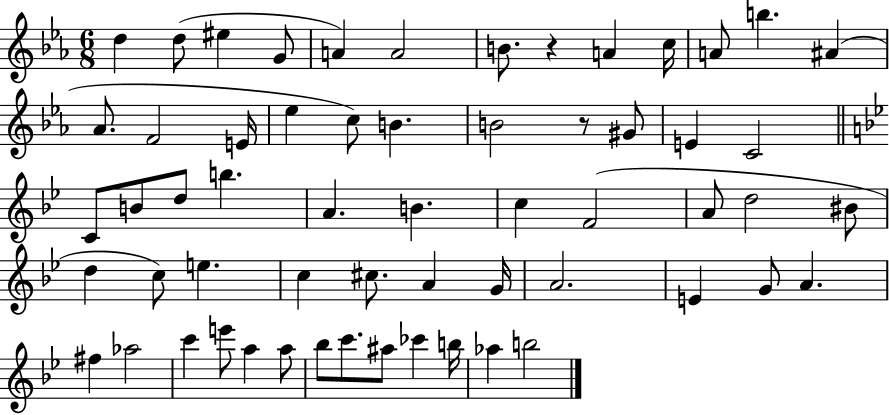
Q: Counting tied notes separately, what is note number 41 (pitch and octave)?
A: A4